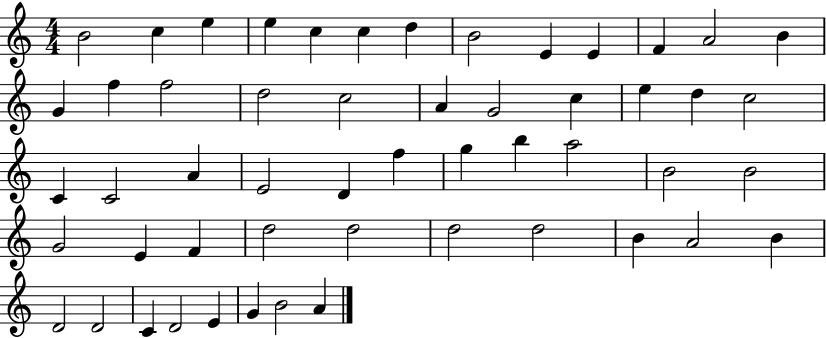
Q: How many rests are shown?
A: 0